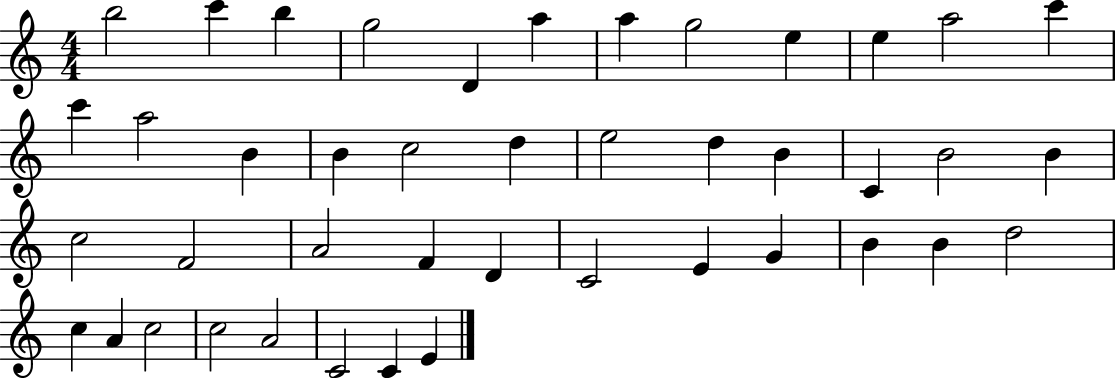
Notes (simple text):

B5/h C6/q B5/q G5/h D4/q A5/q A5/q G5/h E5/q E5/q A5/h C6/q C6/q A5/h B4/q B4/q C5/h D5/q E5/h D5/q B4/q C4/q B4/h B4/q C5/h F4/h A4/h F4/q D4/q C4/h E4/q G4/q B4/q B4/q D5/h C5/q A4/q C5/h C5/h A4/h C4/h C4/q E4/q